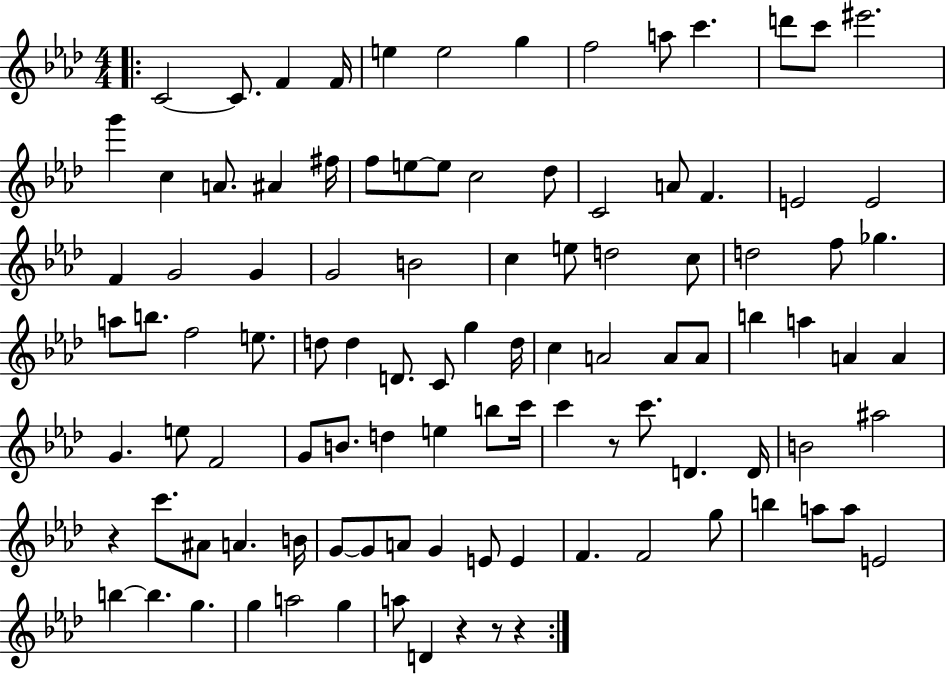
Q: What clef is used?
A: treble